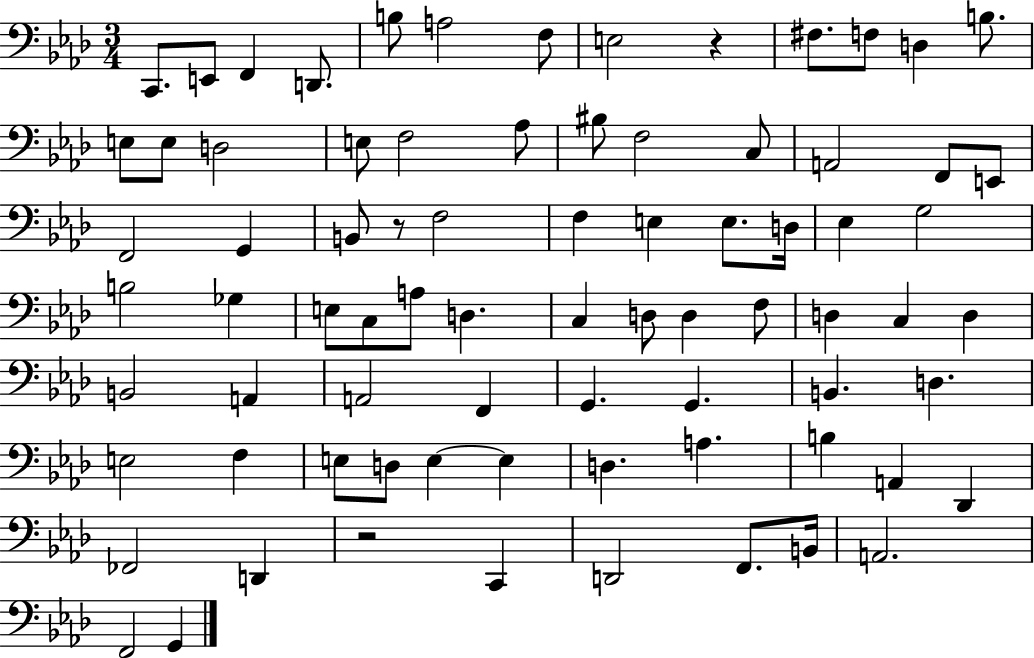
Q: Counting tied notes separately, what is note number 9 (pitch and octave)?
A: F#3